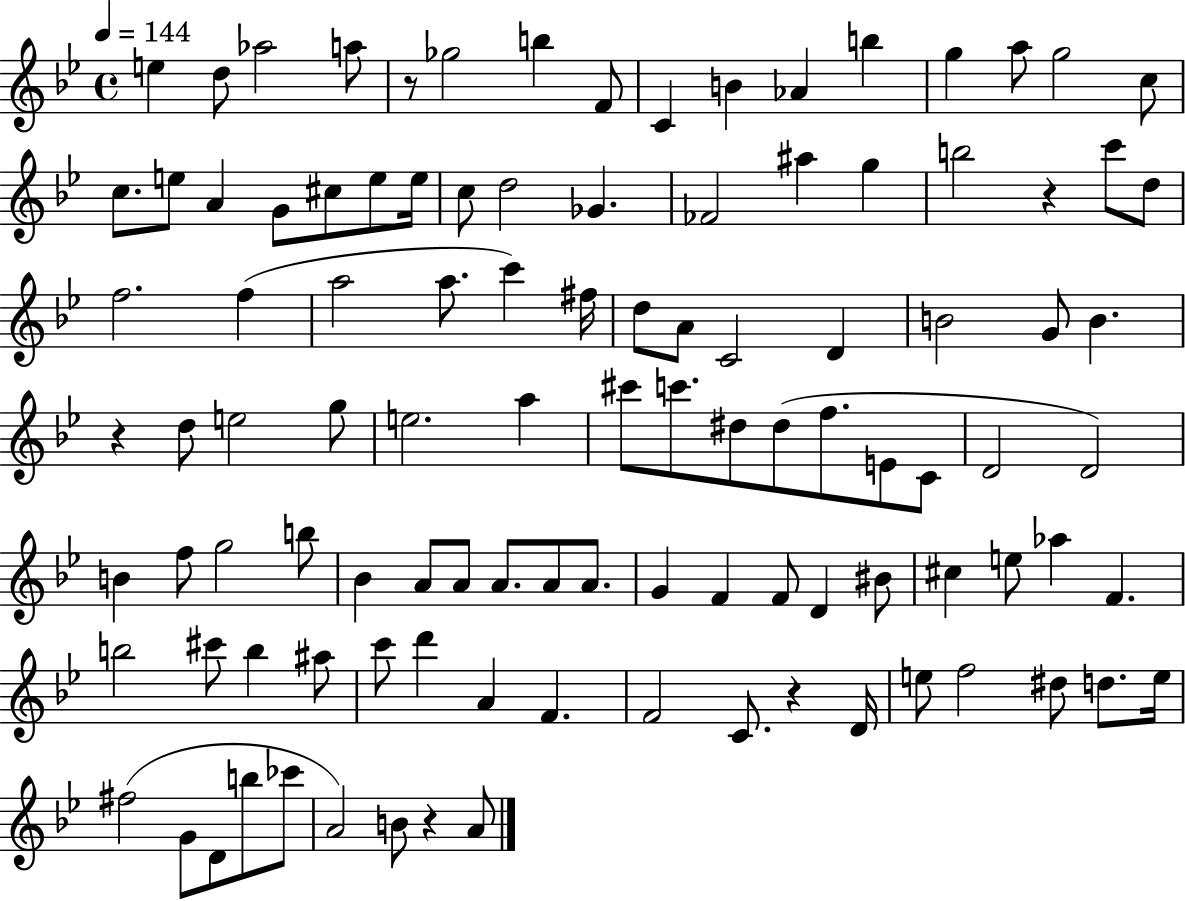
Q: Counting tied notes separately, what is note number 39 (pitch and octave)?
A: A4